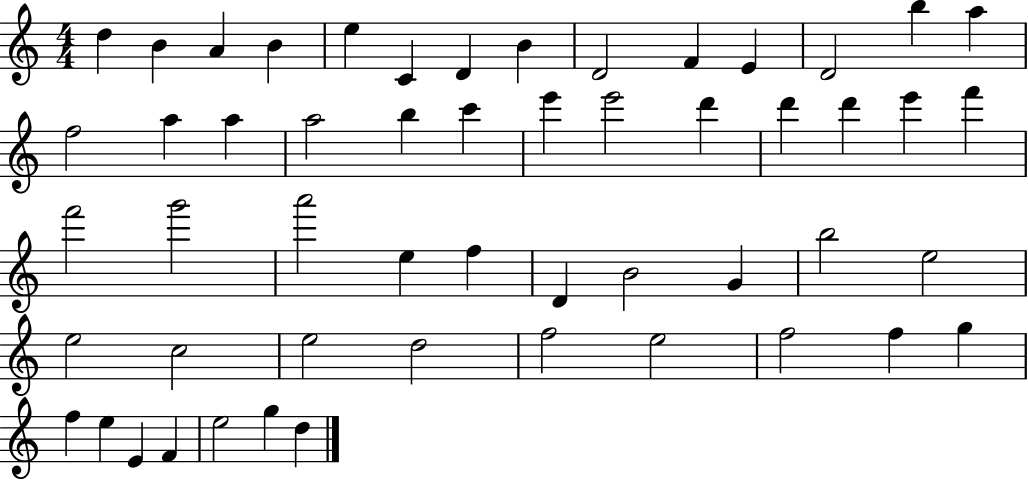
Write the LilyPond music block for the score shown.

{
  \clef treble
  \numericTimeSignature
  \time 4/4
  \key c \major
  d''4 b'4 a'4 b'4 | e''4 c'4 d'4 b'4 | d'2 f'4 e'4 | d'2 b''4 a''4 | \break f''2 a''4 a''4 | a''2 b''4 c'''4 | e'''4 e'''2 d'''4 | d'''4 d'''4 e'''4 f'''4 | \break f'''2 g'''2 | a'''2 e''4 f''4 | d'4 b'2 g'4 | b''2 e''2 | \break e''2 c''2 | e''2 d''2 | f''2 e''2 | f''2 f''4 g''4 | \break f''4 e''4 e'4 f'4 | e''2 g''4 d''4 | \bar "|."
}